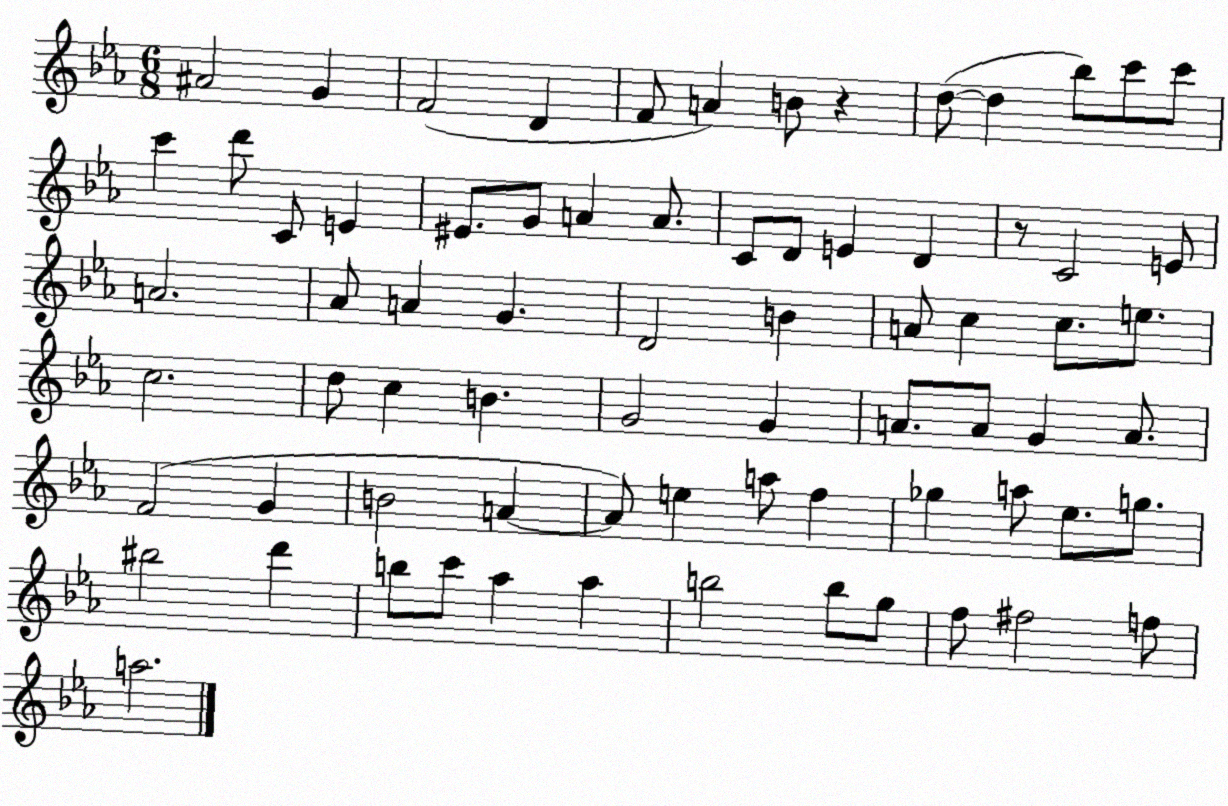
X:1
T:
M:6/8
L:1/8
K:Eb
^A4 G2 | (F4 D2 | F =A2) =B z2 | (d- d2 b) c' c' |
c'2 d' C =E2 | ^E3/2 G =A2 =A3/2 | C D =E2 D2 | z C4 =E |
=A6 | A =A2 G3 | D4 =B2 | =A c2 c3/2 =e3/2 |
c6 | d c2 =B3 | G4 G2 | =A3/2 =A G2 =A3/2 |
(F4 G2 | =B4 =A2- | =A) =e2 =a f2 | _g2 =a e3/2 =g3/2 |
^b4 d'2 | =b c' a2 a2 | =b4 =b g | f ^f4 =f |
=a6 |]